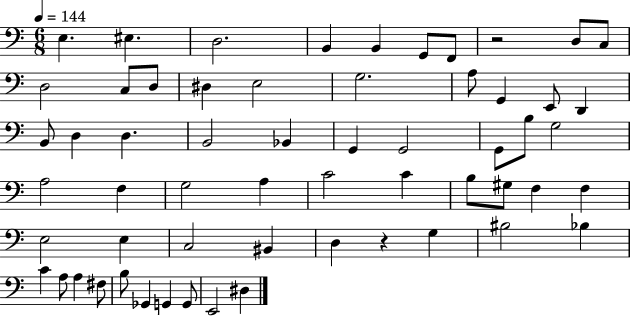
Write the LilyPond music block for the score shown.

{
  \clef bass
  \numericTimeSignature
  \time 6/8
  \key c \major
  \tempo 4 = 144
  e4. eis4. | d2. | b,4 b,4 g,8 f,8 | r2 d8 c8 | \break d2 c8 d8 | dis4 e2 | g2. | a8 g,4 e,8 d,4 | \break b,8 d4 d4. | b,2 bes,4 | g,4 g,2 | g,8 b8 g2 | \break a2 f4 | g2 a4 | c'2 c'4 | b8 gis8 f4 f4 | \break e2 e4 | c2 bis,4 | d4 r4 g4 | bis2 bes4 | \break c'4 a8 a4 fis8 | b8 ges,4 g,4 g,8 | e,2 dis4 | \bar "|."
}